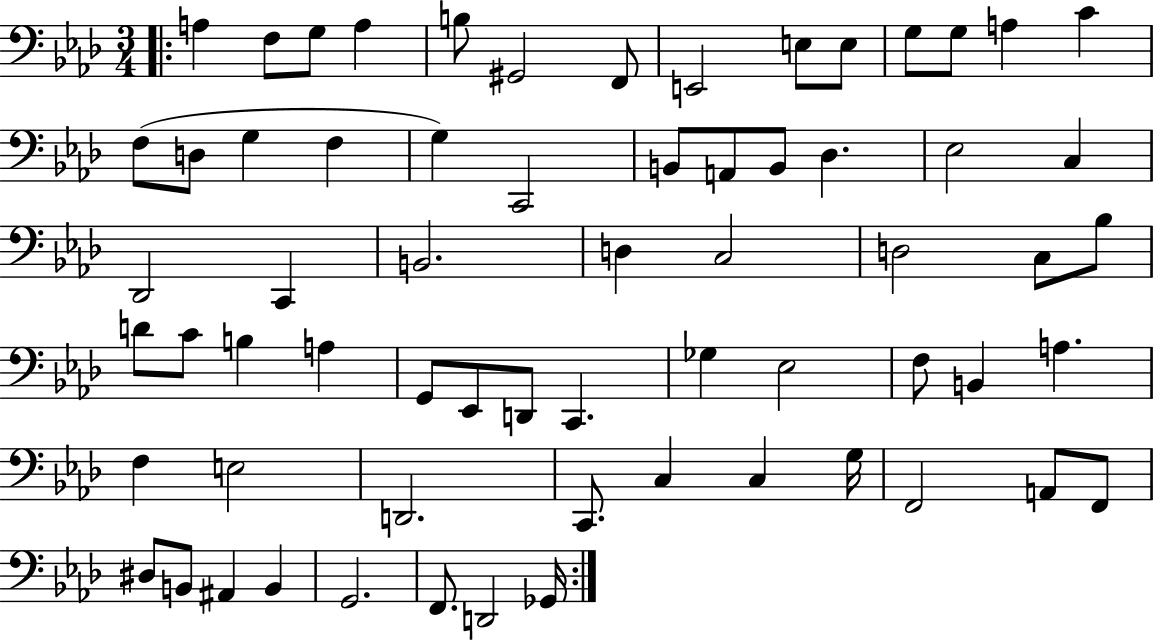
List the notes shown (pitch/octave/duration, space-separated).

A3/q F3/e G3/e A3/q B3/e G#2/h F2/e E2/h E3/e E3/e G3/e G3/e A3/q C4/q F3/e D3/e G3/q F3/q G3/q C2/h B2/e A2/e B2/e Db3/q. Eb3/h C3/q Db2/h C2/q B2/h. D3/q C3/h D3/h C3/e Bb3/e D4/e C4/e B3/q A3/q G2/e Eb2/e D2/e C2/q. Gb3/q Eb3/h F3/e B2/q A3/q. F3/q E3/h D2/h. C2/e. C3/q C3/q G3/s F2/h A2/e F2/e D#3/e B2/e A#2/q B2/q G2/h. F2/e. D2/h Gb2/s